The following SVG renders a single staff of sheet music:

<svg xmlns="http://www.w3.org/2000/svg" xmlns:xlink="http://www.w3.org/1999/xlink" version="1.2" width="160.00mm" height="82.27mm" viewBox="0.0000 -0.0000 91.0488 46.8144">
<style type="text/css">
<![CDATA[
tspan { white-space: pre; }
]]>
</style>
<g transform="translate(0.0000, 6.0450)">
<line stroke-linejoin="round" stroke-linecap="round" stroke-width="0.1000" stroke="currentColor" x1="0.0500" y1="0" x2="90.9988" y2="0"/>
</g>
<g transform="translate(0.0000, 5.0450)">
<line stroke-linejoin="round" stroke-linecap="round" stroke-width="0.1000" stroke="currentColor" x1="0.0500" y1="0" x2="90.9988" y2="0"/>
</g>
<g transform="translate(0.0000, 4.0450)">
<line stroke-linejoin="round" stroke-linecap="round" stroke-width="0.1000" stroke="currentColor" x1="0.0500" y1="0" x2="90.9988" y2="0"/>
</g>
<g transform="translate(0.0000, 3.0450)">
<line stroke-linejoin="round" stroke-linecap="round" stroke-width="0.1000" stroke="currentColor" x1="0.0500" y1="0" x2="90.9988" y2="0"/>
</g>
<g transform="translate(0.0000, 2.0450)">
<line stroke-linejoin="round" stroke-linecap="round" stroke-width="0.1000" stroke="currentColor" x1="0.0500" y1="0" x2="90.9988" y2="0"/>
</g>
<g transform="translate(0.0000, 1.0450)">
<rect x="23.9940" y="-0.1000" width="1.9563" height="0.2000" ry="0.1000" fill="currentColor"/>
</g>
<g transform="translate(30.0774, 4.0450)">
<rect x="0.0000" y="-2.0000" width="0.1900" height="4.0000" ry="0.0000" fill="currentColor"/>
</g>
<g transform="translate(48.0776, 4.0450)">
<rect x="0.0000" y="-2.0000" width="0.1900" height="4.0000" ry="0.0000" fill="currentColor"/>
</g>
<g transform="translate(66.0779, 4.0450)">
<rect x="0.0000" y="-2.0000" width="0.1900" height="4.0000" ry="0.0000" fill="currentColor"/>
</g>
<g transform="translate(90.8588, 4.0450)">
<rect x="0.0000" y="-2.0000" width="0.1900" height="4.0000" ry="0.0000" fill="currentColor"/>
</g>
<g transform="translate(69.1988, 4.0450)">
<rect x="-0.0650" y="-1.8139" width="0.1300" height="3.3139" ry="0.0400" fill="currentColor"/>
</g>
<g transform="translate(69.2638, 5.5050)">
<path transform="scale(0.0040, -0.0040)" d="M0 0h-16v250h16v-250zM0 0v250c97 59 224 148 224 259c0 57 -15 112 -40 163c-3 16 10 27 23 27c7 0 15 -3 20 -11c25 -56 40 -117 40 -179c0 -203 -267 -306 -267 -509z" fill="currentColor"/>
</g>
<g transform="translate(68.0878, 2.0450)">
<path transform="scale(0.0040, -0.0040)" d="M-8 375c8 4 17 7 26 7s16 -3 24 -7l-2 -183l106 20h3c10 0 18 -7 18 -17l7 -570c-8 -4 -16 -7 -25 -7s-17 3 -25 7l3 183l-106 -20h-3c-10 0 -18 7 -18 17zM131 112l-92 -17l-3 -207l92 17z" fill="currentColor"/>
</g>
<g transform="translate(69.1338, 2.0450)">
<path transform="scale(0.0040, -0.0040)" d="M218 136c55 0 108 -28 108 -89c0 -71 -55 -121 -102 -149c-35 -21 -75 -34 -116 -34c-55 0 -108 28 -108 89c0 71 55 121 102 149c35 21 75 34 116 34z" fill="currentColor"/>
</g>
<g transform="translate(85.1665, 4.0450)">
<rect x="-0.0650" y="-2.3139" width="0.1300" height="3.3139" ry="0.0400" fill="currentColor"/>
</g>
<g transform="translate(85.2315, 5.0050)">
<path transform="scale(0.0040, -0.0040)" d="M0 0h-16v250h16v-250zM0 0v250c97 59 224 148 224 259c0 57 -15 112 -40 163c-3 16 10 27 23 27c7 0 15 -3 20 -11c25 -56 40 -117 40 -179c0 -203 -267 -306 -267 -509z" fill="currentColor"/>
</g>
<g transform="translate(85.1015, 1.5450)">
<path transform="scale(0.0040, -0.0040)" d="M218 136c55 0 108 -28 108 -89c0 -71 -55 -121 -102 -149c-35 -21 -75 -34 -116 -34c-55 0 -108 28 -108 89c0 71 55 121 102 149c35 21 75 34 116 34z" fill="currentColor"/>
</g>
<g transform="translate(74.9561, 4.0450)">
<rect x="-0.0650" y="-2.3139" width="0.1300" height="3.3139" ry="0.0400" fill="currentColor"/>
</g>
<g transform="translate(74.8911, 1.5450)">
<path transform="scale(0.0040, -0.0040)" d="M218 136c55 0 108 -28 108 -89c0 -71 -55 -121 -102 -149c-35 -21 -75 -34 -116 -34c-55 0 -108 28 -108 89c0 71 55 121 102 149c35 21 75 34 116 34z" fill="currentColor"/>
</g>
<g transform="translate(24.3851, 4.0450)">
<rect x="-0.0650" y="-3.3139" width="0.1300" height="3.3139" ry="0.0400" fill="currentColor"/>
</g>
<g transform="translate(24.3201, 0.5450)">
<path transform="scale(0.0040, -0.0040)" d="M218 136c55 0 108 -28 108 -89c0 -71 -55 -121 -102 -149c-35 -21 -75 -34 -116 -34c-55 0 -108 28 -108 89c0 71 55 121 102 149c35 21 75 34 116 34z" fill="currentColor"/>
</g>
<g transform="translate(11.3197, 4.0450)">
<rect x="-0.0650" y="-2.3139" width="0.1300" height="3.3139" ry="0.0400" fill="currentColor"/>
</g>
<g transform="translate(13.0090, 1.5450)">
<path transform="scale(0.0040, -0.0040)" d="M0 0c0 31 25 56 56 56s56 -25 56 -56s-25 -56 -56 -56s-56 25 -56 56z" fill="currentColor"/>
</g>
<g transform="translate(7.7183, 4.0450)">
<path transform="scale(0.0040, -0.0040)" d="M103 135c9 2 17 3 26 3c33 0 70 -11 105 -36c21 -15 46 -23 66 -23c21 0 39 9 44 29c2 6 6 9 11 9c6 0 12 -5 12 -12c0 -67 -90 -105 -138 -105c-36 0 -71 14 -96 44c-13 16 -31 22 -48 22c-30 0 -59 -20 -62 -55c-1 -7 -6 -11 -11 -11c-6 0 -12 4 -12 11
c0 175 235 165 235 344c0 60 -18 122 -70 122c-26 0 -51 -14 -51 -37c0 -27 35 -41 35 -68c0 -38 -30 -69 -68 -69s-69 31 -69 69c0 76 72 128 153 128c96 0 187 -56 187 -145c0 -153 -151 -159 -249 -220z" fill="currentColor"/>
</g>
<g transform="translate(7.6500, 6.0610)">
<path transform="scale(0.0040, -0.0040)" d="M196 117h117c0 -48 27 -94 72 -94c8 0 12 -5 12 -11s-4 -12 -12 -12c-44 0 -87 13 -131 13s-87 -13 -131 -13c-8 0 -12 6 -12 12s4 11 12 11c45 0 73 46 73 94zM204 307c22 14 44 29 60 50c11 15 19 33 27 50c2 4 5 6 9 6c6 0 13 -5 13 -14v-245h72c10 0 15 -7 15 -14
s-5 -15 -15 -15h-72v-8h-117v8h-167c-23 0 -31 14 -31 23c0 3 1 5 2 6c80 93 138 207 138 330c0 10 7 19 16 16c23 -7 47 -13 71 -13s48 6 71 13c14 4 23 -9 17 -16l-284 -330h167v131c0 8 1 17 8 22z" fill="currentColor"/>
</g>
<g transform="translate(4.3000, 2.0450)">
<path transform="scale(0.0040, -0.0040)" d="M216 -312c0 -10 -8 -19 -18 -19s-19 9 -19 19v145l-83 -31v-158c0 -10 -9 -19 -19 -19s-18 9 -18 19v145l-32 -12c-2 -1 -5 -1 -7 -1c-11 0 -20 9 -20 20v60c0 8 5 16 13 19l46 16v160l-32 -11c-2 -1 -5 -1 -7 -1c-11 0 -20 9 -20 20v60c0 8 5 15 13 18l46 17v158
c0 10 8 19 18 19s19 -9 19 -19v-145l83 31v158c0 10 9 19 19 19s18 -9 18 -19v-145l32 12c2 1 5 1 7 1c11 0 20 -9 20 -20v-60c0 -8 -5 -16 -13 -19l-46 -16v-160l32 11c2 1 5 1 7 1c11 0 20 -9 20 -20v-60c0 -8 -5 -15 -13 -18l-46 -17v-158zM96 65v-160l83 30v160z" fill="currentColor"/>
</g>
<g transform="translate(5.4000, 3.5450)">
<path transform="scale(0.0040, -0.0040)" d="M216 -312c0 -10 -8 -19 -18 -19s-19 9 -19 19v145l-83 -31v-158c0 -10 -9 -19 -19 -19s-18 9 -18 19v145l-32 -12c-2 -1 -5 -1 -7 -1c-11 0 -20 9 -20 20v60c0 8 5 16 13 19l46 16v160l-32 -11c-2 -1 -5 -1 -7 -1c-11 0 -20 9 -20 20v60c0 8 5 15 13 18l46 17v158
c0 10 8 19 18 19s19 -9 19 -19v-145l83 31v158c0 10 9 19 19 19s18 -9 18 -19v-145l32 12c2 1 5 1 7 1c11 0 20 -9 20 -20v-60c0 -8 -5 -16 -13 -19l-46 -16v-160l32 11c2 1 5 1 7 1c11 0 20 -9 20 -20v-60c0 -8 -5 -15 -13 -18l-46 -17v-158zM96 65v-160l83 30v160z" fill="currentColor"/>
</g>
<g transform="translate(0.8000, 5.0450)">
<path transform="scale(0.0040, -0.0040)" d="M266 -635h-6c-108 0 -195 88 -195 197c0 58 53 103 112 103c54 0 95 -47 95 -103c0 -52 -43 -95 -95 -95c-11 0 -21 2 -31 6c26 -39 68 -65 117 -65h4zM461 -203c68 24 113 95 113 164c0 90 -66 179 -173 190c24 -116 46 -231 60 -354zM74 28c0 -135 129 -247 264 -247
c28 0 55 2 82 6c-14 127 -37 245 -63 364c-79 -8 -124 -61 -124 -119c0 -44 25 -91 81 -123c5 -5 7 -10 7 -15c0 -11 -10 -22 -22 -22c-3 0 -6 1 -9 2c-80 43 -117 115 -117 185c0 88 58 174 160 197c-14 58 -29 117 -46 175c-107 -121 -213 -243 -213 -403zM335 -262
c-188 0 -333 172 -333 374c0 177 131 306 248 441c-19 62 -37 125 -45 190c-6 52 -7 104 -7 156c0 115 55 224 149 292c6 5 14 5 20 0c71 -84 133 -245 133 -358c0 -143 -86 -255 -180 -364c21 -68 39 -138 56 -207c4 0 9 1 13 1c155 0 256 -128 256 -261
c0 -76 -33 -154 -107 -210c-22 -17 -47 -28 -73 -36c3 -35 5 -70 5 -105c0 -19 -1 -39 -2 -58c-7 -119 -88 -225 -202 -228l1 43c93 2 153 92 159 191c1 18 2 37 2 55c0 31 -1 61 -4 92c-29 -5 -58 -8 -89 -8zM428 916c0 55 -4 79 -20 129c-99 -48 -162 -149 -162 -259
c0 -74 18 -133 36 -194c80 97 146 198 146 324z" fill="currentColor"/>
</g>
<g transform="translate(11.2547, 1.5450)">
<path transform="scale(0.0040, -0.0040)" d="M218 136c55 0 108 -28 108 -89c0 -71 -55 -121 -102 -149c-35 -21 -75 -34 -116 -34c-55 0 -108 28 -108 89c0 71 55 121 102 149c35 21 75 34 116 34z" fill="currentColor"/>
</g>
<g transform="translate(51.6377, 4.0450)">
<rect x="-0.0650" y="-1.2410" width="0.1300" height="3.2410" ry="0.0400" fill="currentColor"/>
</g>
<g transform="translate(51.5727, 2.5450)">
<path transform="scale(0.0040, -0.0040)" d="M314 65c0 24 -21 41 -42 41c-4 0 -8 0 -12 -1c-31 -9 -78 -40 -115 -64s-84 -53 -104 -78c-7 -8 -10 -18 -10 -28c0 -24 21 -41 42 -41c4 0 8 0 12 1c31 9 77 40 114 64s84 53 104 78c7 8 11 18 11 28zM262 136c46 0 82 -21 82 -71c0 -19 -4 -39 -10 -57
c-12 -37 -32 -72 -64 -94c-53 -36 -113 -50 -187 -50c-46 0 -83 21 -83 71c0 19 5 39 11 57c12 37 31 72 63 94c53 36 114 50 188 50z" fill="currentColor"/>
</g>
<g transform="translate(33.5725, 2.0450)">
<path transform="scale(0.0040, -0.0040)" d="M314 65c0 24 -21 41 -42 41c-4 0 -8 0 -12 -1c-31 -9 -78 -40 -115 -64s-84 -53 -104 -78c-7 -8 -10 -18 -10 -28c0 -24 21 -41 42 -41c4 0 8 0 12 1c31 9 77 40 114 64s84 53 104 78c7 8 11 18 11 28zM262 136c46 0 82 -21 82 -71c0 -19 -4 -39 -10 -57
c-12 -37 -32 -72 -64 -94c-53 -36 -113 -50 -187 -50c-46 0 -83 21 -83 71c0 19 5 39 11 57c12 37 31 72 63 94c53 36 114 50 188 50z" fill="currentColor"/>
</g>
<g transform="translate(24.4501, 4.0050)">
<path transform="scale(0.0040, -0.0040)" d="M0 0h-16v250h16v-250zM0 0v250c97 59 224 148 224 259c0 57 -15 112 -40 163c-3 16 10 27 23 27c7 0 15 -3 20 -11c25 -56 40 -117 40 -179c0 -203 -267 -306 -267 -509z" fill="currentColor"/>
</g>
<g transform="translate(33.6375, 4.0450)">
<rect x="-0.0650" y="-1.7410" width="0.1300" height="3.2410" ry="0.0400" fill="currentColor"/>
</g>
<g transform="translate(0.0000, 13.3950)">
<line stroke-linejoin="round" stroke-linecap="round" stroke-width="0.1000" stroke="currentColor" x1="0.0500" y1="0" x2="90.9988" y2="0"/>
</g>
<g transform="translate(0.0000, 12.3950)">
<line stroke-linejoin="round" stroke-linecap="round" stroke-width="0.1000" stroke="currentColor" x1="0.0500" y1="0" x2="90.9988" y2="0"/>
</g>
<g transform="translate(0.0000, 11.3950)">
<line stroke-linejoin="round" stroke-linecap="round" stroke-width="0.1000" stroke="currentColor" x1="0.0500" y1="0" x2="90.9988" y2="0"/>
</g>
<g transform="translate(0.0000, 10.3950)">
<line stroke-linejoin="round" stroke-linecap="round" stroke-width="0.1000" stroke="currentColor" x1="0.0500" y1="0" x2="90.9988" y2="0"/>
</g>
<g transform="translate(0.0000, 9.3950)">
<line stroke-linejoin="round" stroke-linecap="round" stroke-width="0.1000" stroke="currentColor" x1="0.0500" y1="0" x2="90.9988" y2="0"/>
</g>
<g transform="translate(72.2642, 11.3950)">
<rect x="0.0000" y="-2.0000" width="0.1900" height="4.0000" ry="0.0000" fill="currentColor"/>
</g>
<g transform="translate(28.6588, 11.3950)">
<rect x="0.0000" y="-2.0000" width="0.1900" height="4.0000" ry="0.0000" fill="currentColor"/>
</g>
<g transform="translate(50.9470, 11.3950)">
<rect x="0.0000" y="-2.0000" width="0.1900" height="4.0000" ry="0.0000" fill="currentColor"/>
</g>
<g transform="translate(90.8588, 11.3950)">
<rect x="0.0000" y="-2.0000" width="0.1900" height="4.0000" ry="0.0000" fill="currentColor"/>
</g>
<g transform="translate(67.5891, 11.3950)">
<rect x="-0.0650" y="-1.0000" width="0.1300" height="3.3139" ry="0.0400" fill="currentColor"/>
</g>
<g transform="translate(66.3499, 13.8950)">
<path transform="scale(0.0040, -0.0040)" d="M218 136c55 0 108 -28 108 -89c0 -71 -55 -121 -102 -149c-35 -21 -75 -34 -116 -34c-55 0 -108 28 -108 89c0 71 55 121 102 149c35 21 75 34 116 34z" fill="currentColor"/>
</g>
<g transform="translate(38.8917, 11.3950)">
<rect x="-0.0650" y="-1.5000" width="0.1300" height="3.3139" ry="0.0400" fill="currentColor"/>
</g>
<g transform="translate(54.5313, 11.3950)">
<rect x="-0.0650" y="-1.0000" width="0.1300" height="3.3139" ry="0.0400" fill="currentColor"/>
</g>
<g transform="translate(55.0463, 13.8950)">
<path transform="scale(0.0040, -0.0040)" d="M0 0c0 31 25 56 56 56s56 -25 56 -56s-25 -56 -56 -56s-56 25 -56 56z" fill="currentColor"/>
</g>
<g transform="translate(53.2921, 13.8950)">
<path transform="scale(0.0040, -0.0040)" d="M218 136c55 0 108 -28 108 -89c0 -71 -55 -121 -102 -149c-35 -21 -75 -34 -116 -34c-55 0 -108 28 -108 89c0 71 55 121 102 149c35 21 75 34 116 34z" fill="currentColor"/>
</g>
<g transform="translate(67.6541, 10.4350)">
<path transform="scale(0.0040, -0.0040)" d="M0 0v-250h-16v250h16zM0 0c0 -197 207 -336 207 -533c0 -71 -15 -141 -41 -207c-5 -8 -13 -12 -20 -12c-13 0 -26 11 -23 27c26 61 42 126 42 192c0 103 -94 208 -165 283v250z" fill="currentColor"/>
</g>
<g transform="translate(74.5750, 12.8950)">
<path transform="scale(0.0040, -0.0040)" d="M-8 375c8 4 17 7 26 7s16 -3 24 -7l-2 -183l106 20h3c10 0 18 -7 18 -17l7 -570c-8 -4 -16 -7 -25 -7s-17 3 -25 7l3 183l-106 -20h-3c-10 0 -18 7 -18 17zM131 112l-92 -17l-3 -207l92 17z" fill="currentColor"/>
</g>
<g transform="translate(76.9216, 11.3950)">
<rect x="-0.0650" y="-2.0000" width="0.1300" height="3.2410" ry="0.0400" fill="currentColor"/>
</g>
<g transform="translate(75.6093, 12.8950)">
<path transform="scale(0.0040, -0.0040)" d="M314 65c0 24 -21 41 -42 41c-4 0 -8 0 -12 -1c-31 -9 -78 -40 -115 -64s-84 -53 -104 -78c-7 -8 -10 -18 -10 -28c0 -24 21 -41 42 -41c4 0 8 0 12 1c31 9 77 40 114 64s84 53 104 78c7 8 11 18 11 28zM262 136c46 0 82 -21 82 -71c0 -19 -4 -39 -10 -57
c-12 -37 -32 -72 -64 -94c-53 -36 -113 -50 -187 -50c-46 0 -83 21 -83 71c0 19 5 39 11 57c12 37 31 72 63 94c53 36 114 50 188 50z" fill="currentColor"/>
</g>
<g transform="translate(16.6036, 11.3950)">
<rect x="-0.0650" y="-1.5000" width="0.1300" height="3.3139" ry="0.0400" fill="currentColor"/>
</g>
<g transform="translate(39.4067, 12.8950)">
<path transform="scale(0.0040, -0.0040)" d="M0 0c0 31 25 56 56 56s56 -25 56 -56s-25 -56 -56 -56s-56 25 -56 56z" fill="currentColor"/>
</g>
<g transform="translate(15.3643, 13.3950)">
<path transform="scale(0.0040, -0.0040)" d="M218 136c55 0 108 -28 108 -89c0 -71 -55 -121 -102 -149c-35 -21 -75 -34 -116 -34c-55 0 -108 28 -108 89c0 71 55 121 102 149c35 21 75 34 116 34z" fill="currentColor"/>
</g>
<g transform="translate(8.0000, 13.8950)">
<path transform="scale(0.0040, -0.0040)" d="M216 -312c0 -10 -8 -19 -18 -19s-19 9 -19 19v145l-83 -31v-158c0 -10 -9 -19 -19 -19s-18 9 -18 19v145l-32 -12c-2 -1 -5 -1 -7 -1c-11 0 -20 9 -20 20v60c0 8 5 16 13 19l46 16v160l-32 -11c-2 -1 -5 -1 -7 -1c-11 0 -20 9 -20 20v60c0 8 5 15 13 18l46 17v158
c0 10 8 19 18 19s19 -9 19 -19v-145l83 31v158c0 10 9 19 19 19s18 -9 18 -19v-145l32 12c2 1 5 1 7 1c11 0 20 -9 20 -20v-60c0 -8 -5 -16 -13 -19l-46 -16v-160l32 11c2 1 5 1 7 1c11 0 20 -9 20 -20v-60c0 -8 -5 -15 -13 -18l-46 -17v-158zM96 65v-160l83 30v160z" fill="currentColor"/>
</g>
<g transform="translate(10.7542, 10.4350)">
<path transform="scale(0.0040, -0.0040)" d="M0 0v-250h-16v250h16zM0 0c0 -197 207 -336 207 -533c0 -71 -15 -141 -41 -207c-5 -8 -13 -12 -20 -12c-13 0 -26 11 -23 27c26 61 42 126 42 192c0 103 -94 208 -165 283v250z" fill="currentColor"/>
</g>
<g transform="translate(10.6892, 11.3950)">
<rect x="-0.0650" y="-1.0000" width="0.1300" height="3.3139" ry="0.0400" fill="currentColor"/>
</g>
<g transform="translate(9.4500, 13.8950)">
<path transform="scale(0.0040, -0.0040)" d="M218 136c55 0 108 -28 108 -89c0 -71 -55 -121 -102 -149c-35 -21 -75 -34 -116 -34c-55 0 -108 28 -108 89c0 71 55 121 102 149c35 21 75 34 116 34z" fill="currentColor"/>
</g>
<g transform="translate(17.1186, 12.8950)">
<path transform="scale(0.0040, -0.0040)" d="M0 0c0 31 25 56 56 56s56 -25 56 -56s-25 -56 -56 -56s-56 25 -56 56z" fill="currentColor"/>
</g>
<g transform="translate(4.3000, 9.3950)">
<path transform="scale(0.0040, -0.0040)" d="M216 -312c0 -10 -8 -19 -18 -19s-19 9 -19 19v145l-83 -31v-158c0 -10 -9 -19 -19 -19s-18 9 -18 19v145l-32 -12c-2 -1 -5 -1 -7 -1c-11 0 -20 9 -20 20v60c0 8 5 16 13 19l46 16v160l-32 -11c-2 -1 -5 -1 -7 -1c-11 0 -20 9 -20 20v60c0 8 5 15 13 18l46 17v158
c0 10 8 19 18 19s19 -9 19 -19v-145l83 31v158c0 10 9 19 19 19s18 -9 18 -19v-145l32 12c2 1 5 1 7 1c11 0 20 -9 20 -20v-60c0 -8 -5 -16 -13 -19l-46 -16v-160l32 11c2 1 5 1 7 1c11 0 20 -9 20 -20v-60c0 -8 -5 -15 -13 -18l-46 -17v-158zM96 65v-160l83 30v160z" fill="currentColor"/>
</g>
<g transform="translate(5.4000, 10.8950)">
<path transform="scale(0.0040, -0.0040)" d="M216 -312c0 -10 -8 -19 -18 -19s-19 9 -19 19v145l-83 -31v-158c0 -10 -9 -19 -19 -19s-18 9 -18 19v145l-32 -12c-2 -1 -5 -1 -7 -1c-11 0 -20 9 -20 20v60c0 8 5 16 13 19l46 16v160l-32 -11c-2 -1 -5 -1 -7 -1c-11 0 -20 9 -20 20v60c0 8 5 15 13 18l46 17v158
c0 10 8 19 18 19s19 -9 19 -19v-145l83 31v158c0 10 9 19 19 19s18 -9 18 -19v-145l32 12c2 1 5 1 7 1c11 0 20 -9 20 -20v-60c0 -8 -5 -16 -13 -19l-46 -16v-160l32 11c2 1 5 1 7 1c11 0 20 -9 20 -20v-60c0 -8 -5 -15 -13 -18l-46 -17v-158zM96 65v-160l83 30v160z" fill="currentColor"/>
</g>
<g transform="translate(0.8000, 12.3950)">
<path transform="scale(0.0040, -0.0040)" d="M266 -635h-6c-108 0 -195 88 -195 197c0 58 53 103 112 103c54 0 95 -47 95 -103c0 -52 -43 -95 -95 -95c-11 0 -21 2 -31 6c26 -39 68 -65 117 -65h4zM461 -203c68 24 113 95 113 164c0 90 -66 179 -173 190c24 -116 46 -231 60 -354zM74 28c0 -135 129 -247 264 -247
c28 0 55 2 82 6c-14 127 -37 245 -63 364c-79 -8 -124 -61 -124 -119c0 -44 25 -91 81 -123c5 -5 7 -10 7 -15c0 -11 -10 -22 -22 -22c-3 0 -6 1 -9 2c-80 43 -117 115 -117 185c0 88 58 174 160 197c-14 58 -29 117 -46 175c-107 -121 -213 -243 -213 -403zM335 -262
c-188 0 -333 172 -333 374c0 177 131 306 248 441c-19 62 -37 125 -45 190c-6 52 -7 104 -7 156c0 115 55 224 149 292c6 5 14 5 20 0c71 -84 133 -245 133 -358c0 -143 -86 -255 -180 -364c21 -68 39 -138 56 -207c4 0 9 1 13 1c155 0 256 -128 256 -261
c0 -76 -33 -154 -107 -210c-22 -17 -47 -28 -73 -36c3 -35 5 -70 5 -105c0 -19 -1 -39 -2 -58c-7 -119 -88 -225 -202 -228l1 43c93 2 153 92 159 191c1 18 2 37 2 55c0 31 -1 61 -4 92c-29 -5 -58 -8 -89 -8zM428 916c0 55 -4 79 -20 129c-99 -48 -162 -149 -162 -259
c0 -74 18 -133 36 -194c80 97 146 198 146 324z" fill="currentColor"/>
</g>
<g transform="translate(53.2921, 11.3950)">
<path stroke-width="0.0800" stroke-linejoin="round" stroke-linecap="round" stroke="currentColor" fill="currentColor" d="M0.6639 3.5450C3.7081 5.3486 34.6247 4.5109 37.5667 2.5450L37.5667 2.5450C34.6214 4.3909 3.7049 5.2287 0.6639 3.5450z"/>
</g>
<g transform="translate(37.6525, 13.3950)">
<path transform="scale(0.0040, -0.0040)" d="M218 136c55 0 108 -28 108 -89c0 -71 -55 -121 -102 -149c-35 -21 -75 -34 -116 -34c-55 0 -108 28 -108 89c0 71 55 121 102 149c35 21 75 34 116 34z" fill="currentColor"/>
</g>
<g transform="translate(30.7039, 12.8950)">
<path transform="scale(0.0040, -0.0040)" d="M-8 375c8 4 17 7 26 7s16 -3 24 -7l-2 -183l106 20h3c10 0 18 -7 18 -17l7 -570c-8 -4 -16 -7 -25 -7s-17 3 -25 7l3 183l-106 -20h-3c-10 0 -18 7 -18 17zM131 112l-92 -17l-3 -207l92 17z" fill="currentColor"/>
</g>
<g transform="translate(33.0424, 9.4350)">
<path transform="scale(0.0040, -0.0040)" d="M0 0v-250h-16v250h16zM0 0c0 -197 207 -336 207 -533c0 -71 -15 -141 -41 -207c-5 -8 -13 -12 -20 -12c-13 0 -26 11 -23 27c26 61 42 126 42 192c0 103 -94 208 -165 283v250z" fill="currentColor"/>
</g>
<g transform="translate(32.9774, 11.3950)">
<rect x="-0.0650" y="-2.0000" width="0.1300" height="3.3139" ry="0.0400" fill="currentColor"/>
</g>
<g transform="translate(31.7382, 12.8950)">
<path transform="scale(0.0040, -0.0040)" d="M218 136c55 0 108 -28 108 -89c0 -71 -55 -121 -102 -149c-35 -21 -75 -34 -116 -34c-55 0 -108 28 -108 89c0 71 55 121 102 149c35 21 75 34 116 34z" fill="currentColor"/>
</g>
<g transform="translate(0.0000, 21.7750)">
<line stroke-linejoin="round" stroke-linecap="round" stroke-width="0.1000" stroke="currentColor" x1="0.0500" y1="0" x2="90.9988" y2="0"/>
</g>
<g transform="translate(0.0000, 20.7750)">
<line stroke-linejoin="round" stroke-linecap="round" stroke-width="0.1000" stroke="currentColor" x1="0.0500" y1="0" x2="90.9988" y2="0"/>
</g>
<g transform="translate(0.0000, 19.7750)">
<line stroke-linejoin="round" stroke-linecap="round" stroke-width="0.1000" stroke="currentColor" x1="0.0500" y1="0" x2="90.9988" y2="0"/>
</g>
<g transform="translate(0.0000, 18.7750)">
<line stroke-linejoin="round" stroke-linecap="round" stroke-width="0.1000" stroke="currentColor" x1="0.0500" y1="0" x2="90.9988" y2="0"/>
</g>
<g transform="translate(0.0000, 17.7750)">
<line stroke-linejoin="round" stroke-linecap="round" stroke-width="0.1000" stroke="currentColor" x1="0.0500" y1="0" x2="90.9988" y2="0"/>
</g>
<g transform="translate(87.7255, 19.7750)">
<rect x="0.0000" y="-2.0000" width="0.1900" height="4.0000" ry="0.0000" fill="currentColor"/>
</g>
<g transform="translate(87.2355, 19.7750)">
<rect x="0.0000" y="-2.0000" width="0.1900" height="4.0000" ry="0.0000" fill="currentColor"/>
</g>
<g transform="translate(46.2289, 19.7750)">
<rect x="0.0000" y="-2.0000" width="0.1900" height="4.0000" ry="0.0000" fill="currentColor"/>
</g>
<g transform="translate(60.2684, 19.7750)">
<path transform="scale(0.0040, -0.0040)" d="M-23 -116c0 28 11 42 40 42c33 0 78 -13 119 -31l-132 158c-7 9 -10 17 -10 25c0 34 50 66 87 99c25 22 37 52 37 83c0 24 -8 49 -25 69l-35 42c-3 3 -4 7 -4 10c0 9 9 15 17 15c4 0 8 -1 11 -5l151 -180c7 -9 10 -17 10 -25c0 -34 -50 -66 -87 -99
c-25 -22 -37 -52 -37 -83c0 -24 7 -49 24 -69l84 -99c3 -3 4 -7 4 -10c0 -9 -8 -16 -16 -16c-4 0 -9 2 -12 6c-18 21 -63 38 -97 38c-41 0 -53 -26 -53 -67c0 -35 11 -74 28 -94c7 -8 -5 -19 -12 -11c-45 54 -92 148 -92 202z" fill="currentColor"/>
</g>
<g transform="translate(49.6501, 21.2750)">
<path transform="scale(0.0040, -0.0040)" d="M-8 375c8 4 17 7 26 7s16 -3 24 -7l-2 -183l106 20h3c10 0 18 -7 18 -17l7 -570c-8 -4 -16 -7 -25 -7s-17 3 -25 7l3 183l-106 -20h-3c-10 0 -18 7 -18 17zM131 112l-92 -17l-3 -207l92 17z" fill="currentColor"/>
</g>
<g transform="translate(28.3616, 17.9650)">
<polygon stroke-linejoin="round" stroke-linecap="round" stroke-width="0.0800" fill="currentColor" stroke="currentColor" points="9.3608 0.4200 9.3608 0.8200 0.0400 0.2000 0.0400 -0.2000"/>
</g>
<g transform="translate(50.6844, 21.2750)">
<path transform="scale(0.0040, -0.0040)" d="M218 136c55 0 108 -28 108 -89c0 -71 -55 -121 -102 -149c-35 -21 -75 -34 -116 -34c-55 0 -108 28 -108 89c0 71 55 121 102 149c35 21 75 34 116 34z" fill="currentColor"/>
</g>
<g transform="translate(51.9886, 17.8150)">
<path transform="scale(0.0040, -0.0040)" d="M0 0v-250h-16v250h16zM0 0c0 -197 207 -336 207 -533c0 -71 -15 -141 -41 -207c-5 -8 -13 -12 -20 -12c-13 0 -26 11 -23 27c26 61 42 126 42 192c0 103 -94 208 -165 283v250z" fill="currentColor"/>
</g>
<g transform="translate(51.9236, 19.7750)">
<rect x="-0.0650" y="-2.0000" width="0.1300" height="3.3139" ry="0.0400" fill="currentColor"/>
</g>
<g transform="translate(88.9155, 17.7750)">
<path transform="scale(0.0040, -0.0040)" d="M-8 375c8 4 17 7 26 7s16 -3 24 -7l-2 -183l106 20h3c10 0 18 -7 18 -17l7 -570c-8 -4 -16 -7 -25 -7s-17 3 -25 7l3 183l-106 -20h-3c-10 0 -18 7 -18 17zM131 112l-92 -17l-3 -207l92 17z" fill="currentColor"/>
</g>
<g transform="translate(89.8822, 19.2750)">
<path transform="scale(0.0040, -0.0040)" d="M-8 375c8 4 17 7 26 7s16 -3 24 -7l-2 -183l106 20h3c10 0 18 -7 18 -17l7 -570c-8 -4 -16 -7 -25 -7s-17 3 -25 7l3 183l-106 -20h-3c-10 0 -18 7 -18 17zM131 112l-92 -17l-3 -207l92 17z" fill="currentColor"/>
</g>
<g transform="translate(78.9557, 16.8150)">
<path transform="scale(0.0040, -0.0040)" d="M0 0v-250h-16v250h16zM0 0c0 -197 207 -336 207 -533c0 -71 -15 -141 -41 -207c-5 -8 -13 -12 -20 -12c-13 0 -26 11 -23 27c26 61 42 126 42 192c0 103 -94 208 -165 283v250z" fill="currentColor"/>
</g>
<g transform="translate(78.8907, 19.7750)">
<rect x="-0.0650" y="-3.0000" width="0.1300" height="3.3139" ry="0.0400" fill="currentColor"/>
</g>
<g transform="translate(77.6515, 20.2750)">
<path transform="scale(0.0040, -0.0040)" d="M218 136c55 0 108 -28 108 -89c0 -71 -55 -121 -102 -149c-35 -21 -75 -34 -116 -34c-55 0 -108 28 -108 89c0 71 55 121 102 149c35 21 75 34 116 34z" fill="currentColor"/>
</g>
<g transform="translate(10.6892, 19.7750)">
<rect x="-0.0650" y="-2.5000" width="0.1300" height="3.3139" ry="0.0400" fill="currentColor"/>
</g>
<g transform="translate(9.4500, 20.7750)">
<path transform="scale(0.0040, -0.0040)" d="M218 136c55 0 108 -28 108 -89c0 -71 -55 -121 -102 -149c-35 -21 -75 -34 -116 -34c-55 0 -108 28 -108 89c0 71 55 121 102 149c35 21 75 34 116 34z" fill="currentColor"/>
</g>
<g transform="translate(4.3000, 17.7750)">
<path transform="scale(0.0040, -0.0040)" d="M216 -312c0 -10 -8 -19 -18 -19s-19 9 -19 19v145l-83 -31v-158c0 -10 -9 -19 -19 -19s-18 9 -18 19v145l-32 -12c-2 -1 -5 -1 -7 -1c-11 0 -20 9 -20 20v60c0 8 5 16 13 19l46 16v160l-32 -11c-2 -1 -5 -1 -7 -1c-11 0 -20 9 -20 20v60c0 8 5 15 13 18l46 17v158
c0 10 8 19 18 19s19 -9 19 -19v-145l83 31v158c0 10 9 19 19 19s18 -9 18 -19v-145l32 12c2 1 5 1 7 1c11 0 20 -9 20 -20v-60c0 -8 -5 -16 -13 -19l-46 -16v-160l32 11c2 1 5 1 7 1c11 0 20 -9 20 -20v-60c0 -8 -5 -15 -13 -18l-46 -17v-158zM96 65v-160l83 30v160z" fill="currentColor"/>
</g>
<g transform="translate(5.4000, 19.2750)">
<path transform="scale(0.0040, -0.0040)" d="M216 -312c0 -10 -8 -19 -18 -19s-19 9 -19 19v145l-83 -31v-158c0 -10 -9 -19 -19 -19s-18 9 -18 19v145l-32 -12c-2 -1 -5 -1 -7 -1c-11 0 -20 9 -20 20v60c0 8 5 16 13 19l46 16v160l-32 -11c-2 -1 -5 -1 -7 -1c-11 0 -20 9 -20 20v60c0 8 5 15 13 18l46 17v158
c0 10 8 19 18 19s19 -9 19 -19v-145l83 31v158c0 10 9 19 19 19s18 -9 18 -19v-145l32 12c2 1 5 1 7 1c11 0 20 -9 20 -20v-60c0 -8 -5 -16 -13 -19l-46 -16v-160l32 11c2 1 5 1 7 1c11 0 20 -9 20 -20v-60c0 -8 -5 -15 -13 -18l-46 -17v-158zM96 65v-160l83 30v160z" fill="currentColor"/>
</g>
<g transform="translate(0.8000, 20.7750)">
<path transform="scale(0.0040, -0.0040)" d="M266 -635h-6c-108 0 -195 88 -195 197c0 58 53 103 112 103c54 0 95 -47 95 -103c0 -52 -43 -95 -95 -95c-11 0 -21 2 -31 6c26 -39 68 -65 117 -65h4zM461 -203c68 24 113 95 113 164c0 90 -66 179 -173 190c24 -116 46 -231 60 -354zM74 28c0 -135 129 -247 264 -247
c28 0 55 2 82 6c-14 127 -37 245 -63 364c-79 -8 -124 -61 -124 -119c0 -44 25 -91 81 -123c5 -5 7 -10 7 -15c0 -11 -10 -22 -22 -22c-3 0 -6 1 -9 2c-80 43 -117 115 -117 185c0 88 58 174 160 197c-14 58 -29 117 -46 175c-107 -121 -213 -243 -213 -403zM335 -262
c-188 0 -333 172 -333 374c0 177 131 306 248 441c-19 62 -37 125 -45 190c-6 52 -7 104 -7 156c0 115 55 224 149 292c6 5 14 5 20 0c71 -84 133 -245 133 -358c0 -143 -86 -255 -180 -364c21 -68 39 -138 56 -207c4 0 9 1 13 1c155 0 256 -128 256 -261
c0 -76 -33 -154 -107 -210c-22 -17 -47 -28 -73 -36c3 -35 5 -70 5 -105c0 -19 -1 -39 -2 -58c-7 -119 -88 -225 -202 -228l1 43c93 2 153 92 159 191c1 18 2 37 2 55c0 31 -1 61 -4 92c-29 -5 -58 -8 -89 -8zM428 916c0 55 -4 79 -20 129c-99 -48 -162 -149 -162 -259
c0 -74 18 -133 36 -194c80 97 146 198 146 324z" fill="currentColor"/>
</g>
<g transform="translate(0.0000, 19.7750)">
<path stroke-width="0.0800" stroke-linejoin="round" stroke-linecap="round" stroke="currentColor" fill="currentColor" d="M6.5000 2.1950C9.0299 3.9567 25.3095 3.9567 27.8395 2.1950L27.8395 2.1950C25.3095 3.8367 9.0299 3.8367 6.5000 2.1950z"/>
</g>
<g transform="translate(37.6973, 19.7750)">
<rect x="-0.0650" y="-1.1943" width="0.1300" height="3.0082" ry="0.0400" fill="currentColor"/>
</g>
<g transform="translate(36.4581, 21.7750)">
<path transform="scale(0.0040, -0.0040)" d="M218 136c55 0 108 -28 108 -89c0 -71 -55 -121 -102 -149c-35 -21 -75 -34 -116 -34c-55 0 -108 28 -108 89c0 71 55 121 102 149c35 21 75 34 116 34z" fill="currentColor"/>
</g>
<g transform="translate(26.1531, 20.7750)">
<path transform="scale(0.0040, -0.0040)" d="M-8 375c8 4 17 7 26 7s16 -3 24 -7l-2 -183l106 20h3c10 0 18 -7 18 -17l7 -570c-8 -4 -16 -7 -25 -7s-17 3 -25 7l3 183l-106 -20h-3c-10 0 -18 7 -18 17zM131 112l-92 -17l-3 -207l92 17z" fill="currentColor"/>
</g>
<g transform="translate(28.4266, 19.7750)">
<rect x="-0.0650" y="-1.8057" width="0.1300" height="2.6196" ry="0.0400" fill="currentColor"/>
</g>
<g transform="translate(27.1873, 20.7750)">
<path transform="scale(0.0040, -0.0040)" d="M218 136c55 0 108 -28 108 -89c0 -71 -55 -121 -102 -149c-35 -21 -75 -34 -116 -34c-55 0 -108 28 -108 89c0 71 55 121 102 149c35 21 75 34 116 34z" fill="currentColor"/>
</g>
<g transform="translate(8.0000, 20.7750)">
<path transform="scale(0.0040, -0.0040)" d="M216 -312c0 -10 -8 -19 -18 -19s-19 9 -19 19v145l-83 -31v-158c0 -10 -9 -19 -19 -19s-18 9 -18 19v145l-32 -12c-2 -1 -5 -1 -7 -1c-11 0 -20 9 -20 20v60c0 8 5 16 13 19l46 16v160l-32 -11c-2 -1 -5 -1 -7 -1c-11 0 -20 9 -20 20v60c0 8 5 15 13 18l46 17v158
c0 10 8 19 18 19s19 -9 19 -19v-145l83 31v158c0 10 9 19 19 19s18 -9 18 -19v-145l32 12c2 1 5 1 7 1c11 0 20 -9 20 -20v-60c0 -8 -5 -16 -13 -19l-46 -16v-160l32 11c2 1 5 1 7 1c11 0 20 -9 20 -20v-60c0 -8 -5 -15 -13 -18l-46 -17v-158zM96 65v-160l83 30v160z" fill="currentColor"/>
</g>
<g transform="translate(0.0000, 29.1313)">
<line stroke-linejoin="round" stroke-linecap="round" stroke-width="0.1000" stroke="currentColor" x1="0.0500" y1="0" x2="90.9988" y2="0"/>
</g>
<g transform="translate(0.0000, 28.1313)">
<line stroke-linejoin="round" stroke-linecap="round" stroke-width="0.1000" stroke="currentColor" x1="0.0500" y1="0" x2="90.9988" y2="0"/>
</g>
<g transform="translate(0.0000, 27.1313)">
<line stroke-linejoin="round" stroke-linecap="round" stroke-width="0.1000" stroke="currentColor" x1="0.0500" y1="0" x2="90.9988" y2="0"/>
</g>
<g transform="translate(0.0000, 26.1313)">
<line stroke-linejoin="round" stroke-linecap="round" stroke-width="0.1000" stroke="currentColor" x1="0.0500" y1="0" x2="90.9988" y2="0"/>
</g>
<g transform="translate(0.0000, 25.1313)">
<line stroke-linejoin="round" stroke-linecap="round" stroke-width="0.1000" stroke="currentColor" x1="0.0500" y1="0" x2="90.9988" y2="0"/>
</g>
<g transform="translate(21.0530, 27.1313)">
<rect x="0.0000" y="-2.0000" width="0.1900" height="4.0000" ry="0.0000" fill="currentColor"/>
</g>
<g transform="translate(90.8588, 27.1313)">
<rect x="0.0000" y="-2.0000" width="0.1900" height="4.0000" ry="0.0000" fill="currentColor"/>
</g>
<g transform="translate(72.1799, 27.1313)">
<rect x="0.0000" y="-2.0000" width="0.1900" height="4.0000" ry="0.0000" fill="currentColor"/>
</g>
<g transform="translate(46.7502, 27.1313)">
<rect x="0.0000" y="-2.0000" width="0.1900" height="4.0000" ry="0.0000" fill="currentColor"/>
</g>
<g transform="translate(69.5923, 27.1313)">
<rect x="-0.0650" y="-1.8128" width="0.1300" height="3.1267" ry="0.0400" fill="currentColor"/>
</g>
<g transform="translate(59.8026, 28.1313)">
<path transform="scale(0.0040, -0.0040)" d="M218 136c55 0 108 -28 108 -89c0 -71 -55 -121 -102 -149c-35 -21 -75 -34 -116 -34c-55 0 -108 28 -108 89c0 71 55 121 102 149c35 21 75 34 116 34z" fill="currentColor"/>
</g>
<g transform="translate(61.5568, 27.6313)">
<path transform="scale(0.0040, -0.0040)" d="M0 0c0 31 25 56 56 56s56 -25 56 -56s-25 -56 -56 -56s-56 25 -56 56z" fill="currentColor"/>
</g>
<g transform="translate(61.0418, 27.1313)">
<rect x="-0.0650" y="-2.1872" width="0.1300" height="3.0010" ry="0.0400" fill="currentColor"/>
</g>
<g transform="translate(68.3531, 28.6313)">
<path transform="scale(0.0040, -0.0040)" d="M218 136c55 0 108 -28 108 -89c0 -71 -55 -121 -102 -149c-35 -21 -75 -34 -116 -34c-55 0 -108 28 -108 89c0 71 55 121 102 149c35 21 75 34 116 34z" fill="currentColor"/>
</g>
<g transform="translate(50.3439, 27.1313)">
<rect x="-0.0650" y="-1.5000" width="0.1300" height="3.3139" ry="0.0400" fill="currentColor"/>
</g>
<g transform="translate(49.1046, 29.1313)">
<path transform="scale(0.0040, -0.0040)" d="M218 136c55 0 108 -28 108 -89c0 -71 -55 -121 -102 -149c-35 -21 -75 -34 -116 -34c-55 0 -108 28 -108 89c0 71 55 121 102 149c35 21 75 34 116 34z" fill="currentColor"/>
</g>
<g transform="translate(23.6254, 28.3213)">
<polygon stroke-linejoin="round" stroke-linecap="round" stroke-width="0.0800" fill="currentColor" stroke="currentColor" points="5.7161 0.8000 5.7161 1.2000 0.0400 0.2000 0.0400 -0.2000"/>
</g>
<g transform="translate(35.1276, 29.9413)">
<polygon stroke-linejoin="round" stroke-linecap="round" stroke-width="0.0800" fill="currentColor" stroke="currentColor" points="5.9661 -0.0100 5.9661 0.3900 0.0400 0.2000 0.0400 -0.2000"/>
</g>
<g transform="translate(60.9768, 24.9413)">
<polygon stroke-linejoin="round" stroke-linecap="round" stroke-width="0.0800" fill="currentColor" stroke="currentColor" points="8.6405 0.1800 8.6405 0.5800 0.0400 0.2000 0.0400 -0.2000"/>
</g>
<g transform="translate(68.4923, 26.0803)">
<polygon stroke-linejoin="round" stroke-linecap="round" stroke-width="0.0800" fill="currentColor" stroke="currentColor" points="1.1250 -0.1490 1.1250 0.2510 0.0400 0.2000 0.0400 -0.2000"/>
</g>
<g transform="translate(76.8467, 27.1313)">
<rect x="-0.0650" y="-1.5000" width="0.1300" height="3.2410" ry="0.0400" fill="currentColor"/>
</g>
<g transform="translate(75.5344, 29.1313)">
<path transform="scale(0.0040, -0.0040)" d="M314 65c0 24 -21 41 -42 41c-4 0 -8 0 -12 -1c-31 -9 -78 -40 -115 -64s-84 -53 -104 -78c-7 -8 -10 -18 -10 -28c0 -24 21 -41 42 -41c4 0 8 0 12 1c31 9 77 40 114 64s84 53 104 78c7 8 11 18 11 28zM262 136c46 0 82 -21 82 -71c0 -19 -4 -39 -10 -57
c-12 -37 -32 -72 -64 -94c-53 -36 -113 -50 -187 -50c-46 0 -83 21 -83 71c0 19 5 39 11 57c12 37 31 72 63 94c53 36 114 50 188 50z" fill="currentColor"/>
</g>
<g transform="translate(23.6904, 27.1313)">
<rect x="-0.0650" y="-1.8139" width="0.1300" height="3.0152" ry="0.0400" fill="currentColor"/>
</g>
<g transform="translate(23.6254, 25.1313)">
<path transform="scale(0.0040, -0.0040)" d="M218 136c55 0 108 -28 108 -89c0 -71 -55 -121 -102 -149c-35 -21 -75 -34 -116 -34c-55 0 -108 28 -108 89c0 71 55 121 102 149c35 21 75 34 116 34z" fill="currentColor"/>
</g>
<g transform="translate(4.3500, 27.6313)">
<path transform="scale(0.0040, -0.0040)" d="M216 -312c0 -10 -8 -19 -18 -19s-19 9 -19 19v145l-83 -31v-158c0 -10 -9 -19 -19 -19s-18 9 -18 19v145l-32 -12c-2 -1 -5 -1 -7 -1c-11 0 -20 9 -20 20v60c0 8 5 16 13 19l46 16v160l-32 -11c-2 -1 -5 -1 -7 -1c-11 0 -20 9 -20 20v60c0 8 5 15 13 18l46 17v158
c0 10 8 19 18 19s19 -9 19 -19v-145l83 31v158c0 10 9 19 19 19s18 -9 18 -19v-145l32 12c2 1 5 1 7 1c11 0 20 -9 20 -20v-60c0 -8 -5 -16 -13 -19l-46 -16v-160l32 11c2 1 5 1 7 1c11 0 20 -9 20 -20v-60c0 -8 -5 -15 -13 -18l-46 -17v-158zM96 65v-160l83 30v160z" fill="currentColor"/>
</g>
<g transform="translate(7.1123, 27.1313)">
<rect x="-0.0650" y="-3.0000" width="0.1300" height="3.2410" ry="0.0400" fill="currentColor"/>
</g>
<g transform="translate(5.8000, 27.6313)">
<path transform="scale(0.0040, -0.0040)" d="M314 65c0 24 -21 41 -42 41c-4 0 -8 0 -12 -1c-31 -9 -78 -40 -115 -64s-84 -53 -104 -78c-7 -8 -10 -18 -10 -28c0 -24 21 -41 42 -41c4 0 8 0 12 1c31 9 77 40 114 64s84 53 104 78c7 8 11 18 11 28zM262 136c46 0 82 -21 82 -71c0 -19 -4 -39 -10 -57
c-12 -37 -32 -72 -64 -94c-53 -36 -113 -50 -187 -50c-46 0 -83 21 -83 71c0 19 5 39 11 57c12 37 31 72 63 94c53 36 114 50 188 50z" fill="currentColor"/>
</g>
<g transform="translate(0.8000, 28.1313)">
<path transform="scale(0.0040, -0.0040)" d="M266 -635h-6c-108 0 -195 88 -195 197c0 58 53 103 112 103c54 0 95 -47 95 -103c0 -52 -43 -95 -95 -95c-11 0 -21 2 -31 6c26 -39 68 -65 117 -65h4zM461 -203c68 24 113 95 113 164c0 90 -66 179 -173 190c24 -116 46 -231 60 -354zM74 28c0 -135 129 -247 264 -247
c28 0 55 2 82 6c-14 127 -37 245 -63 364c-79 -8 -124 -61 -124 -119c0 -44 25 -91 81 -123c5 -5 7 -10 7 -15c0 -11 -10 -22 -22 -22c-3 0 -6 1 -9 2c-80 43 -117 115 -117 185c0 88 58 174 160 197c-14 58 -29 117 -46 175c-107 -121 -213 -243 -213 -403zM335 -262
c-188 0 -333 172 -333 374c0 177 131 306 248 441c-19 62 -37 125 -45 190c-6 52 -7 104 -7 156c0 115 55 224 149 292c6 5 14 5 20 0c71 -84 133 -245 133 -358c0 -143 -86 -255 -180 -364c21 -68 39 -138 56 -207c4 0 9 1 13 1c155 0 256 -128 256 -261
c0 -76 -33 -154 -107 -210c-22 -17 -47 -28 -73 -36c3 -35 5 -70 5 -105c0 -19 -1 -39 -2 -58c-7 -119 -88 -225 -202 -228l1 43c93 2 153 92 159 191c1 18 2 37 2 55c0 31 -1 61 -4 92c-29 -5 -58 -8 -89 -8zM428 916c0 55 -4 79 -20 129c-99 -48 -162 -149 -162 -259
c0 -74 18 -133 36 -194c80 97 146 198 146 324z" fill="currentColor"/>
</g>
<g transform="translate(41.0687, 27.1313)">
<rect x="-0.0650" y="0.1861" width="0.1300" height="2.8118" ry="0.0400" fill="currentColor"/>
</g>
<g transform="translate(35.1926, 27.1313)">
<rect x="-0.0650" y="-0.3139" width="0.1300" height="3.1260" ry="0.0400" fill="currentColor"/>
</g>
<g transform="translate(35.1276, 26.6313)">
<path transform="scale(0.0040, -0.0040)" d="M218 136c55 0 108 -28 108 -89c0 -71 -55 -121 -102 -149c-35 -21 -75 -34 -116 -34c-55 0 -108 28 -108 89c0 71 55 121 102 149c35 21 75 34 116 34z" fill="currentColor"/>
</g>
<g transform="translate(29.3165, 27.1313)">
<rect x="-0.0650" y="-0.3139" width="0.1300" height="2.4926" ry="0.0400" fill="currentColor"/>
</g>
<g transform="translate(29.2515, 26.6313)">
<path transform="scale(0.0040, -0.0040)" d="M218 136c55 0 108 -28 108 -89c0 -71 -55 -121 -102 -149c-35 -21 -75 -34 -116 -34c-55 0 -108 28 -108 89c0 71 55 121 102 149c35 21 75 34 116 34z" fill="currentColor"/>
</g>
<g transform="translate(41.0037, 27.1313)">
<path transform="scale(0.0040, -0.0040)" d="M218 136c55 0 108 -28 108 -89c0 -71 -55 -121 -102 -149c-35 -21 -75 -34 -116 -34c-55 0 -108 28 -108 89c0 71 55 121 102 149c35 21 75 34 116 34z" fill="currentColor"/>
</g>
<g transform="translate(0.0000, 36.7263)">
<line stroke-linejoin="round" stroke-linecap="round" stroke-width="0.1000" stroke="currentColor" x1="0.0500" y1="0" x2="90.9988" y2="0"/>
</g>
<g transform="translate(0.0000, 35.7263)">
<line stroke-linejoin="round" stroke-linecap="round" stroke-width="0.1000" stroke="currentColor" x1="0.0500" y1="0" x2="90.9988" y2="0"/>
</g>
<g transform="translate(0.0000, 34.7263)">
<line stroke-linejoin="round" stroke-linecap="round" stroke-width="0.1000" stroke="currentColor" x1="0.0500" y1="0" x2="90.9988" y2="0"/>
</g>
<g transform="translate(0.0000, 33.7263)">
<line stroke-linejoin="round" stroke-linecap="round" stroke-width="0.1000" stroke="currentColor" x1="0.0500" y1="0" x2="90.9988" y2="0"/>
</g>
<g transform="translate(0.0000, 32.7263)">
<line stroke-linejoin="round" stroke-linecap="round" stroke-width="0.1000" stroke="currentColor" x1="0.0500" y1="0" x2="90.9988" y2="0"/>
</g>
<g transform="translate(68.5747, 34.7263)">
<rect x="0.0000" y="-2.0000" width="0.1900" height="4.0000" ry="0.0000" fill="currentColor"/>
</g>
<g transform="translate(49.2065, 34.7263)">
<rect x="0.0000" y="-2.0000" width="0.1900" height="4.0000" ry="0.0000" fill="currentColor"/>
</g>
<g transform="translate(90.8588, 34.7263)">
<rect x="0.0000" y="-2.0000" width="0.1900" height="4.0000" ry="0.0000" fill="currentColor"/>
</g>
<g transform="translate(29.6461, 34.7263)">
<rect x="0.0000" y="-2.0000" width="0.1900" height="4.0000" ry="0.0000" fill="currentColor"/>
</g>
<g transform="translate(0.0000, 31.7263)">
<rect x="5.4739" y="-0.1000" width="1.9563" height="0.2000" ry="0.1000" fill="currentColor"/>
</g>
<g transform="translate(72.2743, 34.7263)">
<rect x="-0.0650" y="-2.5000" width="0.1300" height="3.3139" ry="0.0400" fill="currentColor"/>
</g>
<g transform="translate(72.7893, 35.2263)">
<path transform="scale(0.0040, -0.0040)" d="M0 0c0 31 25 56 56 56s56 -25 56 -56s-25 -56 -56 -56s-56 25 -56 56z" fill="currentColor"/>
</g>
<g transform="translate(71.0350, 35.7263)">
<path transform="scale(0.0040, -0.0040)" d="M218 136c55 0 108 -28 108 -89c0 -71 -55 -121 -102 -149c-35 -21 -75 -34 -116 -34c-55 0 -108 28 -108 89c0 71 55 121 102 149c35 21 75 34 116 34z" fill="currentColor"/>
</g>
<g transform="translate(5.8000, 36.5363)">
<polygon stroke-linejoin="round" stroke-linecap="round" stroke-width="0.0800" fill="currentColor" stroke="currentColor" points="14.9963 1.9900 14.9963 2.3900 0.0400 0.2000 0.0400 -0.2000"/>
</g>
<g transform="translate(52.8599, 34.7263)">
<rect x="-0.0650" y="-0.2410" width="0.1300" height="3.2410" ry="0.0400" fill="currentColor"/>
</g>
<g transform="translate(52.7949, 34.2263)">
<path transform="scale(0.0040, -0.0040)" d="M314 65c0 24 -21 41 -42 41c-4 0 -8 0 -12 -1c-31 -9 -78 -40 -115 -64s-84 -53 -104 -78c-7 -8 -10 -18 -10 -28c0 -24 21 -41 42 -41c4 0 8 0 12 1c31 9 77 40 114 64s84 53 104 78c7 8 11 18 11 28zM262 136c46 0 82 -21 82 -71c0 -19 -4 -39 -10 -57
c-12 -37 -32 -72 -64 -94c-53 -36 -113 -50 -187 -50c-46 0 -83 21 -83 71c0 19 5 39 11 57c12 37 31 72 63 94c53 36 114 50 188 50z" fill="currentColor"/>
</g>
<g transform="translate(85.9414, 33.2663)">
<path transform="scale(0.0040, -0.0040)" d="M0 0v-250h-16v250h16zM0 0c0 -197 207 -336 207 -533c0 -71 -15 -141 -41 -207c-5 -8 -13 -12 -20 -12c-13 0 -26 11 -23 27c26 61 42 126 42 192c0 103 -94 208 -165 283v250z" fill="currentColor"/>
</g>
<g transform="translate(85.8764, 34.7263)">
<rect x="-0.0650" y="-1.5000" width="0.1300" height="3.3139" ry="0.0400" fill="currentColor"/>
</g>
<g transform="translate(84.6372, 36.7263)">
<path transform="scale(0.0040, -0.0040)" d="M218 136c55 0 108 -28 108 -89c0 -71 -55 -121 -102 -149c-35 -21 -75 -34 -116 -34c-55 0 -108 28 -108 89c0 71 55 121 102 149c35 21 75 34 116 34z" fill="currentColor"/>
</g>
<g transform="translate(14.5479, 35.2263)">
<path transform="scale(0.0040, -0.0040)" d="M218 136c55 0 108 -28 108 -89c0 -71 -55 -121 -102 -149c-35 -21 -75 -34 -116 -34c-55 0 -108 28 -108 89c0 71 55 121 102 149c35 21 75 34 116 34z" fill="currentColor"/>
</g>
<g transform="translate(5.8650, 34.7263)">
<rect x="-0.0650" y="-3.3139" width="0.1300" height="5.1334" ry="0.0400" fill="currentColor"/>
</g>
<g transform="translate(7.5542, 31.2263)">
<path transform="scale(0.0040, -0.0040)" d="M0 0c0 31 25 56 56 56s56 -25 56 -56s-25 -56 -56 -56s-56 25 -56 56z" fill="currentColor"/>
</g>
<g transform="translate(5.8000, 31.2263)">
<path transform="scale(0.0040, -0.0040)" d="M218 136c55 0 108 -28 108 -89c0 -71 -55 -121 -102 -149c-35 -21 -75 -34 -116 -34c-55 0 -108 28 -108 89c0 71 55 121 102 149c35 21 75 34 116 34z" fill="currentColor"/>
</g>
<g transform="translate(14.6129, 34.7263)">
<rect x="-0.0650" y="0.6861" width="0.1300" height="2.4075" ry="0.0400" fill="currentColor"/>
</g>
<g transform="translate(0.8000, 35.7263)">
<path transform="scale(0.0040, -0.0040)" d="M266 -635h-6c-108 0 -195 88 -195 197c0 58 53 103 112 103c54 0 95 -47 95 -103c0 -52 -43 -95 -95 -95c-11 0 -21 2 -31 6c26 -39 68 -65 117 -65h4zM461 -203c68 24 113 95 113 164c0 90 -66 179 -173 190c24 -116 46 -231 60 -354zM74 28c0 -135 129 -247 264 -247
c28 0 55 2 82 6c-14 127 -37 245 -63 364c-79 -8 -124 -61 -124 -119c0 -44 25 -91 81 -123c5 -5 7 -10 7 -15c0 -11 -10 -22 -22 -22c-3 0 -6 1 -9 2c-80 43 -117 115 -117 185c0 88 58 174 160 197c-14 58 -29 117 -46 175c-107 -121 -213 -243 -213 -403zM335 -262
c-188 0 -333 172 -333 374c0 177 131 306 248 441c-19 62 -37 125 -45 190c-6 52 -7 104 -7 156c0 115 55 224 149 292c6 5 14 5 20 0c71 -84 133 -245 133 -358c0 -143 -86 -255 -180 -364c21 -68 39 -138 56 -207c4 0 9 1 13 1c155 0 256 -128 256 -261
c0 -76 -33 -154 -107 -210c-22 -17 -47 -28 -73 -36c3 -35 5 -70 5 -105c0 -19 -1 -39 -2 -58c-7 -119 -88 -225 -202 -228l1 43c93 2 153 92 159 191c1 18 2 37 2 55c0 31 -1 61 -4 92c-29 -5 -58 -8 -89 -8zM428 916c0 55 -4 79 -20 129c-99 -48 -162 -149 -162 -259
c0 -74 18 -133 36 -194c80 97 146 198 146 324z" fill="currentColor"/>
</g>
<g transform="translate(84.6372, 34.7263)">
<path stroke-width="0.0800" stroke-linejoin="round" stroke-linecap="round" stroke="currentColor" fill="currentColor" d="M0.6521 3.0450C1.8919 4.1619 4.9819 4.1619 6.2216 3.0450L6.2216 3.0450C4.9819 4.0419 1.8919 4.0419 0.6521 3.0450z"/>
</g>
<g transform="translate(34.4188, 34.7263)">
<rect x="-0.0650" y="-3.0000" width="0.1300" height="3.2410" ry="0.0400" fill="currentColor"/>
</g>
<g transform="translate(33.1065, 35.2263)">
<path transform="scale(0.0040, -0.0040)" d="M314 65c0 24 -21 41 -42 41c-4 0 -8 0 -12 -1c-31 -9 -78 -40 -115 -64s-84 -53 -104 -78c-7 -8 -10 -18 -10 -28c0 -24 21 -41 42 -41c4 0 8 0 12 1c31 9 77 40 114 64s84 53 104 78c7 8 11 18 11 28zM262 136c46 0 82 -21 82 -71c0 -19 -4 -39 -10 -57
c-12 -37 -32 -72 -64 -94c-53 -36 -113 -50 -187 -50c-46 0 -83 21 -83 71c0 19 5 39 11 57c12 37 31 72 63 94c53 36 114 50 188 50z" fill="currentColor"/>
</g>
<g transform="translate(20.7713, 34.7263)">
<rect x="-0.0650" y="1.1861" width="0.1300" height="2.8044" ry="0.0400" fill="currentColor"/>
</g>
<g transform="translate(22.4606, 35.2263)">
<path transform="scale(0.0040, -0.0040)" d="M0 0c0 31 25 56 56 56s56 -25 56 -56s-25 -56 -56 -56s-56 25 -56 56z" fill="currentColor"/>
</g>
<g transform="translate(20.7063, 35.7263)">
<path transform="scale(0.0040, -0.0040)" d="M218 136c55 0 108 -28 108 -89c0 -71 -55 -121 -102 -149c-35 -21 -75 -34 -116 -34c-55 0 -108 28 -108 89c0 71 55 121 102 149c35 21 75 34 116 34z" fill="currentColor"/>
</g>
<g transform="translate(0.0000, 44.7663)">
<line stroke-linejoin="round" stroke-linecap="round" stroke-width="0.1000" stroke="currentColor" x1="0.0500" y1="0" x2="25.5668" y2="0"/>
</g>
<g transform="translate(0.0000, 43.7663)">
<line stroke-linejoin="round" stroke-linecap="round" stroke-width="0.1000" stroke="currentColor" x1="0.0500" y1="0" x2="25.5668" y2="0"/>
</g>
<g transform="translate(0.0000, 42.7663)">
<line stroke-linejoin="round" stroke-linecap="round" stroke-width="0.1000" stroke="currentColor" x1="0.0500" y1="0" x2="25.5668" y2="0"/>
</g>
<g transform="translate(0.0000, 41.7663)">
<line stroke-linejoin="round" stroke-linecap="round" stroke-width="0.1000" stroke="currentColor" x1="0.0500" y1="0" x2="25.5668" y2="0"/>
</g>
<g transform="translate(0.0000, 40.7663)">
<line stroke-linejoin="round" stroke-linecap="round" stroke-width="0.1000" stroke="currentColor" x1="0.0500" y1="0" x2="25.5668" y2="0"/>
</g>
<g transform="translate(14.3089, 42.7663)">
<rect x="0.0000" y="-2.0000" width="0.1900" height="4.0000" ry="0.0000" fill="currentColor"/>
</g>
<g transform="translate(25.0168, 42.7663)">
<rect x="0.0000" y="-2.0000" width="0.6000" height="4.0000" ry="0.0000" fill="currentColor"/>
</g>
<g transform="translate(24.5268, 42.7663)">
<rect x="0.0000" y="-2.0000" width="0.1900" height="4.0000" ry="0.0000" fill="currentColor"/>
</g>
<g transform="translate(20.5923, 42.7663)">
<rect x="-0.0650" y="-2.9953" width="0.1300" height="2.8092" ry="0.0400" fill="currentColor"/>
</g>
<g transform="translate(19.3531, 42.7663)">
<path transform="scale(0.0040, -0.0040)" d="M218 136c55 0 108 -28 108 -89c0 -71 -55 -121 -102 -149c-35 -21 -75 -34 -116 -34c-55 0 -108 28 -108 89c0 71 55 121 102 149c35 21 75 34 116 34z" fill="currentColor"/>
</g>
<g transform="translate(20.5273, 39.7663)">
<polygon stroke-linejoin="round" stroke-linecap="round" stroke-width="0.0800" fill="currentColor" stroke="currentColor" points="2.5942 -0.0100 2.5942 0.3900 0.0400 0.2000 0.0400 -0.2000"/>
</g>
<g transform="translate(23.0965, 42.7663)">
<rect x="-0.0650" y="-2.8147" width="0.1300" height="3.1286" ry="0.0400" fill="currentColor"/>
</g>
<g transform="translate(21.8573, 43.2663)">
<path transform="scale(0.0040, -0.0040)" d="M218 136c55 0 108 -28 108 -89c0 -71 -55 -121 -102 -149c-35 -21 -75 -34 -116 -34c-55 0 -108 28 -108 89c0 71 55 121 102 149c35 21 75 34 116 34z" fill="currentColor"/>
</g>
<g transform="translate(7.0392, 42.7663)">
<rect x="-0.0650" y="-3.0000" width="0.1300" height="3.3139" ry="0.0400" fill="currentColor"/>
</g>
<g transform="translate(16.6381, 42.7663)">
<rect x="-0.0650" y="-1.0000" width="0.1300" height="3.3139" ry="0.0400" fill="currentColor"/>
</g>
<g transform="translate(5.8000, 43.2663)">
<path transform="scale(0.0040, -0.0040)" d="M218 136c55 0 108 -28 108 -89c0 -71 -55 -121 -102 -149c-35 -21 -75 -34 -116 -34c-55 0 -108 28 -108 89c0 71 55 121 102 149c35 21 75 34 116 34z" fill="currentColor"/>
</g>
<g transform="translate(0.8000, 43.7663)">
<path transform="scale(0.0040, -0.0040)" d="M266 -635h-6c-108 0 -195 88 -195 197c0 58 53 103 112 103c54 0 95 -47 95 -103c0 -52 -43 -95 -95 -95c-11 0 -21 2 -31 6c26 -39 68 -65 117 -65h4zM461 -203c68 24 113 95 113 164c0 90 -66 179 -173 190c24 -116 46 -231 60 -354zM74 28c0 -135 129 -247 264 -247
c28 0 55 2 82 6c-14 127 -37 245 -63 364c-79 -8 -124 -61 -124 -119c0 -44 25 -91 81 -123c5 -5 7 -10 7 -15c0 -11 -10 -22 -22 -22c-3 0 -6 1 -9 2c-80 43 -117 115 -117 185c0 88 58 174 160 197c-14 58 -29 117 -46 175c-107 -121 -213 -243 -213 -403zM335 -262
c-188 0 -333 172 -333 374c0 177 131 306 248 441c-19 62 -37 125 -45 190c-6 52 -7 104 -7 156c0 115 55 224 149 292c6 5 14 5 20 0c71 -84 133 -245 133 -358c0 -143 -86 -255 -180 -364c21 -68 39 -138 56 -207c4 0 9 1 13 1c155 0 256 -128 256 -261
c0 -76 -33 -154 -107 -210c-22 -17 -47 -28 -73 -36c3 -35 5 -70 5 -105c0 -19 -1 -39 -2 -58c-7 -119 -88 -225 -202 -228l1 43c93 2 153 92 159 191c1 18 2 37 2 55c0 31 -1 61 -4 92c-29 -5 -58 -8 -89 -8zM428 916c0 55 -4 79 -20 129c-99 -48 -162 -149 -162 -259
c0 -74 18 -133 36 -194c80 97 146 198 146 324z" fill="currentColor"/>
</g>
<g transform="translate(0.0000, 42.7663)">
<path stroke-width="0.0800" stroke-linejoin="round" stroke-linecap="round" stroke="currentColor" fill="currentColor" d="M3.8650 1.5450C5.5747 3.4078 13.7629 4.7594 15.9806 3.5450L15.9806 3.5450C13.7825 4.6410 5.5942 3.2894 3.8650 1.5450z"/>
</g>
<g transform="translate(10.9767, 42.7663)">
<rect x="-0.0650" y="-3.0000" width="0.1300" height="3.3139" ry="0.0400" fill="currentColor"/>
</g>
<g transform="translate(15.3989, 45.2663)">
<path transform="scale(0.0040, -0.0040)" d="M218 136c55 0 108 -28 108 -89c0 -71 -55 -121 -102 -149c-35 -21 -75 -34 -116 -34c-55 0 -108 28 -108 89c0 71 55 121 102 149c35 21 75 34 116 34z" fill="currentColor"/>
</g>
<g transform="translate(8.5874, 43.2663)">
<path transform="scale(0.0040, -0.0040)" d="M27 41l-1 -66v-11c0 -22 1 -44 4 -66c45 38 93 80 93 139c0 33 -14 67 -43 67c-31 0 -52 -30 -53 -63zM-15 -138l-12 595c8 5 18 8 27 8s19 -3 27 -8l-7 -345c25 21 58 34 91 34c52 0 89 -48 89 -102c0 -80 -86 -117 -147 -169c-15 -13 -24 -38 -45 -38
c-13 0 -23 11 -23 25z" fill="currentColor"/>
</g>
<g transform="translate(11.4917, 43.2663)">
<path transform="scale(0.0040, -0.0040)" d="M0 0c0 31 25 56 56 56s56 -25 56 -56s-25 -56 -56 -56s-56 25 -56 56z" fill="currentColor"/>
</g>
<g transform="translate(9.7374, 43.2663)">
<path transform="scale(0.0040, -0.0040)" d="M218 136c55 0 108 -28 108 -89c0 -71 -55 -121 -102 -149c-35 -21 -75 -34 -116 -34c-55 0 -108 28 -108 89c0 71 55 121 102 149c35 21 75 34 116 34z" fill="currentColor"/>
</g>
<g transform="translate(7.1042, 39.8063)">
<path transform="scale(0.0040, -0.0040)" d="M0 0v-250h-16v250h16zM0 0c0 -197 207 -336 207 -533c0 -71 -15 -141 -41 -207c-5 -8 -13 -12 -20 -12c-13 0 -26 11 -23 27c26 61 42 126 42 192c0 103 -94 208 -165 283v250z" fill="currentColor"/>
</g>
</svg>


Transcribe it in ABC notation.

X:1
T:
M:2/4
L:1/8
K:D
g3 b | f4 | e4 | =f g2 g |
^D E3 | =F E3 | (D3 D | =F4 |
^G2 =G) E | =F z2 A ||
K:Am
^A4 | f c c B | E2 G3/2 F/2 | E4 |
b3/2 A G3/2 | A4 | c4 | G3 (E |
A _A3 | D2) B A |]